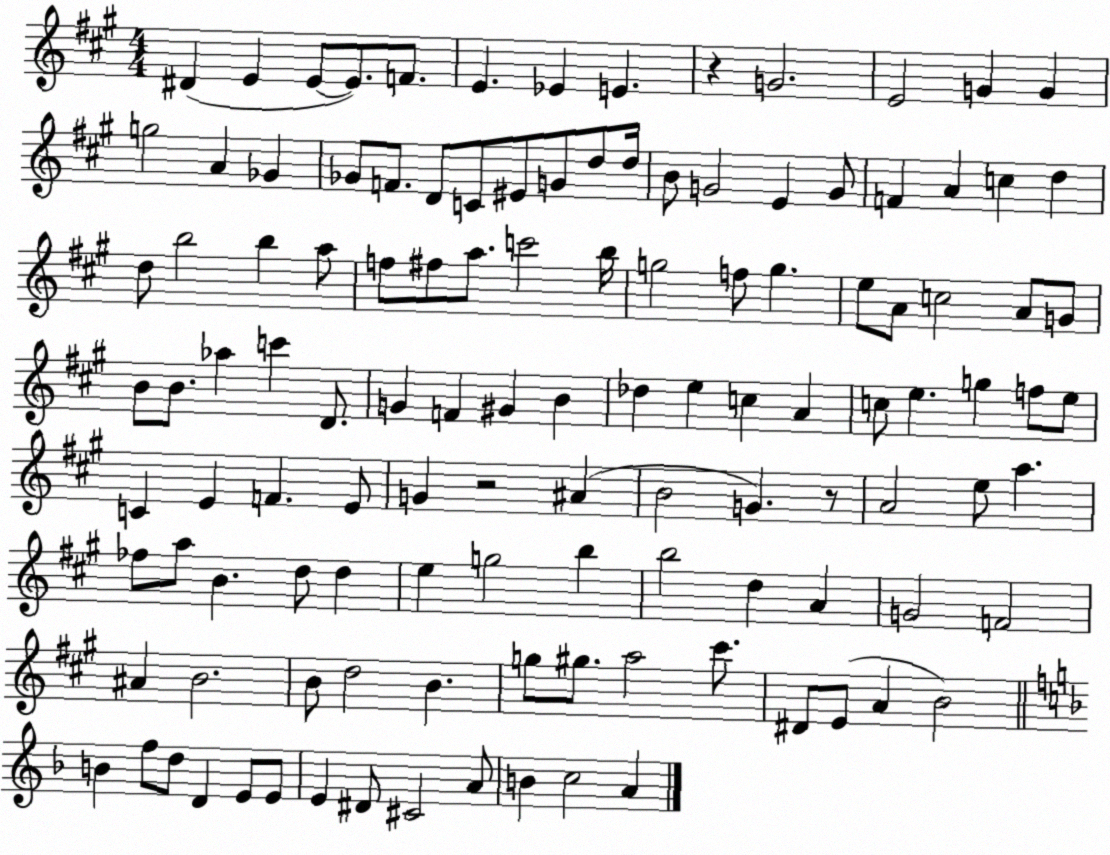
X:1
T:
M:4/4
L:1/8
K:A
(^D2 E2 E- E3/2) =F3/2 | E3 _E2 =E3 | z2 =G6 | E4 =G2 =G2 |
=g4 A2 _G2 | _G =F3/2 D =C ^E =G d d/2 | B =G4 E2 =G | =F2 A2 =c2 d2 |
d b4 b2 a | =f ^f a3/2 =c'4 b/2 | =g4 =f =g3 | e A =c4 A =G |
B B3/2 _a2 =c'2 D3/2 | =G2 =F2 ^G2 B2 | _d2 e2 =c2 A2 | =c e3 =g2 =f e |
=C2 E2 =F3 E | =G2 z4 (^A2 | B4 =G3) z | A4 e a3 |
_f a B3 d d2 | e2 =g4 b2 | b4 d2 A2 | =G4 =F4 |
^A2 B6 | B d4 B3 | =g ^g3/2 a4 c'3/2 | ^D (E A2 B4) ||
K:Dm
=B2 f d D2 E E | E2 ^D ^C4 A | =B2 c4 A2 |]